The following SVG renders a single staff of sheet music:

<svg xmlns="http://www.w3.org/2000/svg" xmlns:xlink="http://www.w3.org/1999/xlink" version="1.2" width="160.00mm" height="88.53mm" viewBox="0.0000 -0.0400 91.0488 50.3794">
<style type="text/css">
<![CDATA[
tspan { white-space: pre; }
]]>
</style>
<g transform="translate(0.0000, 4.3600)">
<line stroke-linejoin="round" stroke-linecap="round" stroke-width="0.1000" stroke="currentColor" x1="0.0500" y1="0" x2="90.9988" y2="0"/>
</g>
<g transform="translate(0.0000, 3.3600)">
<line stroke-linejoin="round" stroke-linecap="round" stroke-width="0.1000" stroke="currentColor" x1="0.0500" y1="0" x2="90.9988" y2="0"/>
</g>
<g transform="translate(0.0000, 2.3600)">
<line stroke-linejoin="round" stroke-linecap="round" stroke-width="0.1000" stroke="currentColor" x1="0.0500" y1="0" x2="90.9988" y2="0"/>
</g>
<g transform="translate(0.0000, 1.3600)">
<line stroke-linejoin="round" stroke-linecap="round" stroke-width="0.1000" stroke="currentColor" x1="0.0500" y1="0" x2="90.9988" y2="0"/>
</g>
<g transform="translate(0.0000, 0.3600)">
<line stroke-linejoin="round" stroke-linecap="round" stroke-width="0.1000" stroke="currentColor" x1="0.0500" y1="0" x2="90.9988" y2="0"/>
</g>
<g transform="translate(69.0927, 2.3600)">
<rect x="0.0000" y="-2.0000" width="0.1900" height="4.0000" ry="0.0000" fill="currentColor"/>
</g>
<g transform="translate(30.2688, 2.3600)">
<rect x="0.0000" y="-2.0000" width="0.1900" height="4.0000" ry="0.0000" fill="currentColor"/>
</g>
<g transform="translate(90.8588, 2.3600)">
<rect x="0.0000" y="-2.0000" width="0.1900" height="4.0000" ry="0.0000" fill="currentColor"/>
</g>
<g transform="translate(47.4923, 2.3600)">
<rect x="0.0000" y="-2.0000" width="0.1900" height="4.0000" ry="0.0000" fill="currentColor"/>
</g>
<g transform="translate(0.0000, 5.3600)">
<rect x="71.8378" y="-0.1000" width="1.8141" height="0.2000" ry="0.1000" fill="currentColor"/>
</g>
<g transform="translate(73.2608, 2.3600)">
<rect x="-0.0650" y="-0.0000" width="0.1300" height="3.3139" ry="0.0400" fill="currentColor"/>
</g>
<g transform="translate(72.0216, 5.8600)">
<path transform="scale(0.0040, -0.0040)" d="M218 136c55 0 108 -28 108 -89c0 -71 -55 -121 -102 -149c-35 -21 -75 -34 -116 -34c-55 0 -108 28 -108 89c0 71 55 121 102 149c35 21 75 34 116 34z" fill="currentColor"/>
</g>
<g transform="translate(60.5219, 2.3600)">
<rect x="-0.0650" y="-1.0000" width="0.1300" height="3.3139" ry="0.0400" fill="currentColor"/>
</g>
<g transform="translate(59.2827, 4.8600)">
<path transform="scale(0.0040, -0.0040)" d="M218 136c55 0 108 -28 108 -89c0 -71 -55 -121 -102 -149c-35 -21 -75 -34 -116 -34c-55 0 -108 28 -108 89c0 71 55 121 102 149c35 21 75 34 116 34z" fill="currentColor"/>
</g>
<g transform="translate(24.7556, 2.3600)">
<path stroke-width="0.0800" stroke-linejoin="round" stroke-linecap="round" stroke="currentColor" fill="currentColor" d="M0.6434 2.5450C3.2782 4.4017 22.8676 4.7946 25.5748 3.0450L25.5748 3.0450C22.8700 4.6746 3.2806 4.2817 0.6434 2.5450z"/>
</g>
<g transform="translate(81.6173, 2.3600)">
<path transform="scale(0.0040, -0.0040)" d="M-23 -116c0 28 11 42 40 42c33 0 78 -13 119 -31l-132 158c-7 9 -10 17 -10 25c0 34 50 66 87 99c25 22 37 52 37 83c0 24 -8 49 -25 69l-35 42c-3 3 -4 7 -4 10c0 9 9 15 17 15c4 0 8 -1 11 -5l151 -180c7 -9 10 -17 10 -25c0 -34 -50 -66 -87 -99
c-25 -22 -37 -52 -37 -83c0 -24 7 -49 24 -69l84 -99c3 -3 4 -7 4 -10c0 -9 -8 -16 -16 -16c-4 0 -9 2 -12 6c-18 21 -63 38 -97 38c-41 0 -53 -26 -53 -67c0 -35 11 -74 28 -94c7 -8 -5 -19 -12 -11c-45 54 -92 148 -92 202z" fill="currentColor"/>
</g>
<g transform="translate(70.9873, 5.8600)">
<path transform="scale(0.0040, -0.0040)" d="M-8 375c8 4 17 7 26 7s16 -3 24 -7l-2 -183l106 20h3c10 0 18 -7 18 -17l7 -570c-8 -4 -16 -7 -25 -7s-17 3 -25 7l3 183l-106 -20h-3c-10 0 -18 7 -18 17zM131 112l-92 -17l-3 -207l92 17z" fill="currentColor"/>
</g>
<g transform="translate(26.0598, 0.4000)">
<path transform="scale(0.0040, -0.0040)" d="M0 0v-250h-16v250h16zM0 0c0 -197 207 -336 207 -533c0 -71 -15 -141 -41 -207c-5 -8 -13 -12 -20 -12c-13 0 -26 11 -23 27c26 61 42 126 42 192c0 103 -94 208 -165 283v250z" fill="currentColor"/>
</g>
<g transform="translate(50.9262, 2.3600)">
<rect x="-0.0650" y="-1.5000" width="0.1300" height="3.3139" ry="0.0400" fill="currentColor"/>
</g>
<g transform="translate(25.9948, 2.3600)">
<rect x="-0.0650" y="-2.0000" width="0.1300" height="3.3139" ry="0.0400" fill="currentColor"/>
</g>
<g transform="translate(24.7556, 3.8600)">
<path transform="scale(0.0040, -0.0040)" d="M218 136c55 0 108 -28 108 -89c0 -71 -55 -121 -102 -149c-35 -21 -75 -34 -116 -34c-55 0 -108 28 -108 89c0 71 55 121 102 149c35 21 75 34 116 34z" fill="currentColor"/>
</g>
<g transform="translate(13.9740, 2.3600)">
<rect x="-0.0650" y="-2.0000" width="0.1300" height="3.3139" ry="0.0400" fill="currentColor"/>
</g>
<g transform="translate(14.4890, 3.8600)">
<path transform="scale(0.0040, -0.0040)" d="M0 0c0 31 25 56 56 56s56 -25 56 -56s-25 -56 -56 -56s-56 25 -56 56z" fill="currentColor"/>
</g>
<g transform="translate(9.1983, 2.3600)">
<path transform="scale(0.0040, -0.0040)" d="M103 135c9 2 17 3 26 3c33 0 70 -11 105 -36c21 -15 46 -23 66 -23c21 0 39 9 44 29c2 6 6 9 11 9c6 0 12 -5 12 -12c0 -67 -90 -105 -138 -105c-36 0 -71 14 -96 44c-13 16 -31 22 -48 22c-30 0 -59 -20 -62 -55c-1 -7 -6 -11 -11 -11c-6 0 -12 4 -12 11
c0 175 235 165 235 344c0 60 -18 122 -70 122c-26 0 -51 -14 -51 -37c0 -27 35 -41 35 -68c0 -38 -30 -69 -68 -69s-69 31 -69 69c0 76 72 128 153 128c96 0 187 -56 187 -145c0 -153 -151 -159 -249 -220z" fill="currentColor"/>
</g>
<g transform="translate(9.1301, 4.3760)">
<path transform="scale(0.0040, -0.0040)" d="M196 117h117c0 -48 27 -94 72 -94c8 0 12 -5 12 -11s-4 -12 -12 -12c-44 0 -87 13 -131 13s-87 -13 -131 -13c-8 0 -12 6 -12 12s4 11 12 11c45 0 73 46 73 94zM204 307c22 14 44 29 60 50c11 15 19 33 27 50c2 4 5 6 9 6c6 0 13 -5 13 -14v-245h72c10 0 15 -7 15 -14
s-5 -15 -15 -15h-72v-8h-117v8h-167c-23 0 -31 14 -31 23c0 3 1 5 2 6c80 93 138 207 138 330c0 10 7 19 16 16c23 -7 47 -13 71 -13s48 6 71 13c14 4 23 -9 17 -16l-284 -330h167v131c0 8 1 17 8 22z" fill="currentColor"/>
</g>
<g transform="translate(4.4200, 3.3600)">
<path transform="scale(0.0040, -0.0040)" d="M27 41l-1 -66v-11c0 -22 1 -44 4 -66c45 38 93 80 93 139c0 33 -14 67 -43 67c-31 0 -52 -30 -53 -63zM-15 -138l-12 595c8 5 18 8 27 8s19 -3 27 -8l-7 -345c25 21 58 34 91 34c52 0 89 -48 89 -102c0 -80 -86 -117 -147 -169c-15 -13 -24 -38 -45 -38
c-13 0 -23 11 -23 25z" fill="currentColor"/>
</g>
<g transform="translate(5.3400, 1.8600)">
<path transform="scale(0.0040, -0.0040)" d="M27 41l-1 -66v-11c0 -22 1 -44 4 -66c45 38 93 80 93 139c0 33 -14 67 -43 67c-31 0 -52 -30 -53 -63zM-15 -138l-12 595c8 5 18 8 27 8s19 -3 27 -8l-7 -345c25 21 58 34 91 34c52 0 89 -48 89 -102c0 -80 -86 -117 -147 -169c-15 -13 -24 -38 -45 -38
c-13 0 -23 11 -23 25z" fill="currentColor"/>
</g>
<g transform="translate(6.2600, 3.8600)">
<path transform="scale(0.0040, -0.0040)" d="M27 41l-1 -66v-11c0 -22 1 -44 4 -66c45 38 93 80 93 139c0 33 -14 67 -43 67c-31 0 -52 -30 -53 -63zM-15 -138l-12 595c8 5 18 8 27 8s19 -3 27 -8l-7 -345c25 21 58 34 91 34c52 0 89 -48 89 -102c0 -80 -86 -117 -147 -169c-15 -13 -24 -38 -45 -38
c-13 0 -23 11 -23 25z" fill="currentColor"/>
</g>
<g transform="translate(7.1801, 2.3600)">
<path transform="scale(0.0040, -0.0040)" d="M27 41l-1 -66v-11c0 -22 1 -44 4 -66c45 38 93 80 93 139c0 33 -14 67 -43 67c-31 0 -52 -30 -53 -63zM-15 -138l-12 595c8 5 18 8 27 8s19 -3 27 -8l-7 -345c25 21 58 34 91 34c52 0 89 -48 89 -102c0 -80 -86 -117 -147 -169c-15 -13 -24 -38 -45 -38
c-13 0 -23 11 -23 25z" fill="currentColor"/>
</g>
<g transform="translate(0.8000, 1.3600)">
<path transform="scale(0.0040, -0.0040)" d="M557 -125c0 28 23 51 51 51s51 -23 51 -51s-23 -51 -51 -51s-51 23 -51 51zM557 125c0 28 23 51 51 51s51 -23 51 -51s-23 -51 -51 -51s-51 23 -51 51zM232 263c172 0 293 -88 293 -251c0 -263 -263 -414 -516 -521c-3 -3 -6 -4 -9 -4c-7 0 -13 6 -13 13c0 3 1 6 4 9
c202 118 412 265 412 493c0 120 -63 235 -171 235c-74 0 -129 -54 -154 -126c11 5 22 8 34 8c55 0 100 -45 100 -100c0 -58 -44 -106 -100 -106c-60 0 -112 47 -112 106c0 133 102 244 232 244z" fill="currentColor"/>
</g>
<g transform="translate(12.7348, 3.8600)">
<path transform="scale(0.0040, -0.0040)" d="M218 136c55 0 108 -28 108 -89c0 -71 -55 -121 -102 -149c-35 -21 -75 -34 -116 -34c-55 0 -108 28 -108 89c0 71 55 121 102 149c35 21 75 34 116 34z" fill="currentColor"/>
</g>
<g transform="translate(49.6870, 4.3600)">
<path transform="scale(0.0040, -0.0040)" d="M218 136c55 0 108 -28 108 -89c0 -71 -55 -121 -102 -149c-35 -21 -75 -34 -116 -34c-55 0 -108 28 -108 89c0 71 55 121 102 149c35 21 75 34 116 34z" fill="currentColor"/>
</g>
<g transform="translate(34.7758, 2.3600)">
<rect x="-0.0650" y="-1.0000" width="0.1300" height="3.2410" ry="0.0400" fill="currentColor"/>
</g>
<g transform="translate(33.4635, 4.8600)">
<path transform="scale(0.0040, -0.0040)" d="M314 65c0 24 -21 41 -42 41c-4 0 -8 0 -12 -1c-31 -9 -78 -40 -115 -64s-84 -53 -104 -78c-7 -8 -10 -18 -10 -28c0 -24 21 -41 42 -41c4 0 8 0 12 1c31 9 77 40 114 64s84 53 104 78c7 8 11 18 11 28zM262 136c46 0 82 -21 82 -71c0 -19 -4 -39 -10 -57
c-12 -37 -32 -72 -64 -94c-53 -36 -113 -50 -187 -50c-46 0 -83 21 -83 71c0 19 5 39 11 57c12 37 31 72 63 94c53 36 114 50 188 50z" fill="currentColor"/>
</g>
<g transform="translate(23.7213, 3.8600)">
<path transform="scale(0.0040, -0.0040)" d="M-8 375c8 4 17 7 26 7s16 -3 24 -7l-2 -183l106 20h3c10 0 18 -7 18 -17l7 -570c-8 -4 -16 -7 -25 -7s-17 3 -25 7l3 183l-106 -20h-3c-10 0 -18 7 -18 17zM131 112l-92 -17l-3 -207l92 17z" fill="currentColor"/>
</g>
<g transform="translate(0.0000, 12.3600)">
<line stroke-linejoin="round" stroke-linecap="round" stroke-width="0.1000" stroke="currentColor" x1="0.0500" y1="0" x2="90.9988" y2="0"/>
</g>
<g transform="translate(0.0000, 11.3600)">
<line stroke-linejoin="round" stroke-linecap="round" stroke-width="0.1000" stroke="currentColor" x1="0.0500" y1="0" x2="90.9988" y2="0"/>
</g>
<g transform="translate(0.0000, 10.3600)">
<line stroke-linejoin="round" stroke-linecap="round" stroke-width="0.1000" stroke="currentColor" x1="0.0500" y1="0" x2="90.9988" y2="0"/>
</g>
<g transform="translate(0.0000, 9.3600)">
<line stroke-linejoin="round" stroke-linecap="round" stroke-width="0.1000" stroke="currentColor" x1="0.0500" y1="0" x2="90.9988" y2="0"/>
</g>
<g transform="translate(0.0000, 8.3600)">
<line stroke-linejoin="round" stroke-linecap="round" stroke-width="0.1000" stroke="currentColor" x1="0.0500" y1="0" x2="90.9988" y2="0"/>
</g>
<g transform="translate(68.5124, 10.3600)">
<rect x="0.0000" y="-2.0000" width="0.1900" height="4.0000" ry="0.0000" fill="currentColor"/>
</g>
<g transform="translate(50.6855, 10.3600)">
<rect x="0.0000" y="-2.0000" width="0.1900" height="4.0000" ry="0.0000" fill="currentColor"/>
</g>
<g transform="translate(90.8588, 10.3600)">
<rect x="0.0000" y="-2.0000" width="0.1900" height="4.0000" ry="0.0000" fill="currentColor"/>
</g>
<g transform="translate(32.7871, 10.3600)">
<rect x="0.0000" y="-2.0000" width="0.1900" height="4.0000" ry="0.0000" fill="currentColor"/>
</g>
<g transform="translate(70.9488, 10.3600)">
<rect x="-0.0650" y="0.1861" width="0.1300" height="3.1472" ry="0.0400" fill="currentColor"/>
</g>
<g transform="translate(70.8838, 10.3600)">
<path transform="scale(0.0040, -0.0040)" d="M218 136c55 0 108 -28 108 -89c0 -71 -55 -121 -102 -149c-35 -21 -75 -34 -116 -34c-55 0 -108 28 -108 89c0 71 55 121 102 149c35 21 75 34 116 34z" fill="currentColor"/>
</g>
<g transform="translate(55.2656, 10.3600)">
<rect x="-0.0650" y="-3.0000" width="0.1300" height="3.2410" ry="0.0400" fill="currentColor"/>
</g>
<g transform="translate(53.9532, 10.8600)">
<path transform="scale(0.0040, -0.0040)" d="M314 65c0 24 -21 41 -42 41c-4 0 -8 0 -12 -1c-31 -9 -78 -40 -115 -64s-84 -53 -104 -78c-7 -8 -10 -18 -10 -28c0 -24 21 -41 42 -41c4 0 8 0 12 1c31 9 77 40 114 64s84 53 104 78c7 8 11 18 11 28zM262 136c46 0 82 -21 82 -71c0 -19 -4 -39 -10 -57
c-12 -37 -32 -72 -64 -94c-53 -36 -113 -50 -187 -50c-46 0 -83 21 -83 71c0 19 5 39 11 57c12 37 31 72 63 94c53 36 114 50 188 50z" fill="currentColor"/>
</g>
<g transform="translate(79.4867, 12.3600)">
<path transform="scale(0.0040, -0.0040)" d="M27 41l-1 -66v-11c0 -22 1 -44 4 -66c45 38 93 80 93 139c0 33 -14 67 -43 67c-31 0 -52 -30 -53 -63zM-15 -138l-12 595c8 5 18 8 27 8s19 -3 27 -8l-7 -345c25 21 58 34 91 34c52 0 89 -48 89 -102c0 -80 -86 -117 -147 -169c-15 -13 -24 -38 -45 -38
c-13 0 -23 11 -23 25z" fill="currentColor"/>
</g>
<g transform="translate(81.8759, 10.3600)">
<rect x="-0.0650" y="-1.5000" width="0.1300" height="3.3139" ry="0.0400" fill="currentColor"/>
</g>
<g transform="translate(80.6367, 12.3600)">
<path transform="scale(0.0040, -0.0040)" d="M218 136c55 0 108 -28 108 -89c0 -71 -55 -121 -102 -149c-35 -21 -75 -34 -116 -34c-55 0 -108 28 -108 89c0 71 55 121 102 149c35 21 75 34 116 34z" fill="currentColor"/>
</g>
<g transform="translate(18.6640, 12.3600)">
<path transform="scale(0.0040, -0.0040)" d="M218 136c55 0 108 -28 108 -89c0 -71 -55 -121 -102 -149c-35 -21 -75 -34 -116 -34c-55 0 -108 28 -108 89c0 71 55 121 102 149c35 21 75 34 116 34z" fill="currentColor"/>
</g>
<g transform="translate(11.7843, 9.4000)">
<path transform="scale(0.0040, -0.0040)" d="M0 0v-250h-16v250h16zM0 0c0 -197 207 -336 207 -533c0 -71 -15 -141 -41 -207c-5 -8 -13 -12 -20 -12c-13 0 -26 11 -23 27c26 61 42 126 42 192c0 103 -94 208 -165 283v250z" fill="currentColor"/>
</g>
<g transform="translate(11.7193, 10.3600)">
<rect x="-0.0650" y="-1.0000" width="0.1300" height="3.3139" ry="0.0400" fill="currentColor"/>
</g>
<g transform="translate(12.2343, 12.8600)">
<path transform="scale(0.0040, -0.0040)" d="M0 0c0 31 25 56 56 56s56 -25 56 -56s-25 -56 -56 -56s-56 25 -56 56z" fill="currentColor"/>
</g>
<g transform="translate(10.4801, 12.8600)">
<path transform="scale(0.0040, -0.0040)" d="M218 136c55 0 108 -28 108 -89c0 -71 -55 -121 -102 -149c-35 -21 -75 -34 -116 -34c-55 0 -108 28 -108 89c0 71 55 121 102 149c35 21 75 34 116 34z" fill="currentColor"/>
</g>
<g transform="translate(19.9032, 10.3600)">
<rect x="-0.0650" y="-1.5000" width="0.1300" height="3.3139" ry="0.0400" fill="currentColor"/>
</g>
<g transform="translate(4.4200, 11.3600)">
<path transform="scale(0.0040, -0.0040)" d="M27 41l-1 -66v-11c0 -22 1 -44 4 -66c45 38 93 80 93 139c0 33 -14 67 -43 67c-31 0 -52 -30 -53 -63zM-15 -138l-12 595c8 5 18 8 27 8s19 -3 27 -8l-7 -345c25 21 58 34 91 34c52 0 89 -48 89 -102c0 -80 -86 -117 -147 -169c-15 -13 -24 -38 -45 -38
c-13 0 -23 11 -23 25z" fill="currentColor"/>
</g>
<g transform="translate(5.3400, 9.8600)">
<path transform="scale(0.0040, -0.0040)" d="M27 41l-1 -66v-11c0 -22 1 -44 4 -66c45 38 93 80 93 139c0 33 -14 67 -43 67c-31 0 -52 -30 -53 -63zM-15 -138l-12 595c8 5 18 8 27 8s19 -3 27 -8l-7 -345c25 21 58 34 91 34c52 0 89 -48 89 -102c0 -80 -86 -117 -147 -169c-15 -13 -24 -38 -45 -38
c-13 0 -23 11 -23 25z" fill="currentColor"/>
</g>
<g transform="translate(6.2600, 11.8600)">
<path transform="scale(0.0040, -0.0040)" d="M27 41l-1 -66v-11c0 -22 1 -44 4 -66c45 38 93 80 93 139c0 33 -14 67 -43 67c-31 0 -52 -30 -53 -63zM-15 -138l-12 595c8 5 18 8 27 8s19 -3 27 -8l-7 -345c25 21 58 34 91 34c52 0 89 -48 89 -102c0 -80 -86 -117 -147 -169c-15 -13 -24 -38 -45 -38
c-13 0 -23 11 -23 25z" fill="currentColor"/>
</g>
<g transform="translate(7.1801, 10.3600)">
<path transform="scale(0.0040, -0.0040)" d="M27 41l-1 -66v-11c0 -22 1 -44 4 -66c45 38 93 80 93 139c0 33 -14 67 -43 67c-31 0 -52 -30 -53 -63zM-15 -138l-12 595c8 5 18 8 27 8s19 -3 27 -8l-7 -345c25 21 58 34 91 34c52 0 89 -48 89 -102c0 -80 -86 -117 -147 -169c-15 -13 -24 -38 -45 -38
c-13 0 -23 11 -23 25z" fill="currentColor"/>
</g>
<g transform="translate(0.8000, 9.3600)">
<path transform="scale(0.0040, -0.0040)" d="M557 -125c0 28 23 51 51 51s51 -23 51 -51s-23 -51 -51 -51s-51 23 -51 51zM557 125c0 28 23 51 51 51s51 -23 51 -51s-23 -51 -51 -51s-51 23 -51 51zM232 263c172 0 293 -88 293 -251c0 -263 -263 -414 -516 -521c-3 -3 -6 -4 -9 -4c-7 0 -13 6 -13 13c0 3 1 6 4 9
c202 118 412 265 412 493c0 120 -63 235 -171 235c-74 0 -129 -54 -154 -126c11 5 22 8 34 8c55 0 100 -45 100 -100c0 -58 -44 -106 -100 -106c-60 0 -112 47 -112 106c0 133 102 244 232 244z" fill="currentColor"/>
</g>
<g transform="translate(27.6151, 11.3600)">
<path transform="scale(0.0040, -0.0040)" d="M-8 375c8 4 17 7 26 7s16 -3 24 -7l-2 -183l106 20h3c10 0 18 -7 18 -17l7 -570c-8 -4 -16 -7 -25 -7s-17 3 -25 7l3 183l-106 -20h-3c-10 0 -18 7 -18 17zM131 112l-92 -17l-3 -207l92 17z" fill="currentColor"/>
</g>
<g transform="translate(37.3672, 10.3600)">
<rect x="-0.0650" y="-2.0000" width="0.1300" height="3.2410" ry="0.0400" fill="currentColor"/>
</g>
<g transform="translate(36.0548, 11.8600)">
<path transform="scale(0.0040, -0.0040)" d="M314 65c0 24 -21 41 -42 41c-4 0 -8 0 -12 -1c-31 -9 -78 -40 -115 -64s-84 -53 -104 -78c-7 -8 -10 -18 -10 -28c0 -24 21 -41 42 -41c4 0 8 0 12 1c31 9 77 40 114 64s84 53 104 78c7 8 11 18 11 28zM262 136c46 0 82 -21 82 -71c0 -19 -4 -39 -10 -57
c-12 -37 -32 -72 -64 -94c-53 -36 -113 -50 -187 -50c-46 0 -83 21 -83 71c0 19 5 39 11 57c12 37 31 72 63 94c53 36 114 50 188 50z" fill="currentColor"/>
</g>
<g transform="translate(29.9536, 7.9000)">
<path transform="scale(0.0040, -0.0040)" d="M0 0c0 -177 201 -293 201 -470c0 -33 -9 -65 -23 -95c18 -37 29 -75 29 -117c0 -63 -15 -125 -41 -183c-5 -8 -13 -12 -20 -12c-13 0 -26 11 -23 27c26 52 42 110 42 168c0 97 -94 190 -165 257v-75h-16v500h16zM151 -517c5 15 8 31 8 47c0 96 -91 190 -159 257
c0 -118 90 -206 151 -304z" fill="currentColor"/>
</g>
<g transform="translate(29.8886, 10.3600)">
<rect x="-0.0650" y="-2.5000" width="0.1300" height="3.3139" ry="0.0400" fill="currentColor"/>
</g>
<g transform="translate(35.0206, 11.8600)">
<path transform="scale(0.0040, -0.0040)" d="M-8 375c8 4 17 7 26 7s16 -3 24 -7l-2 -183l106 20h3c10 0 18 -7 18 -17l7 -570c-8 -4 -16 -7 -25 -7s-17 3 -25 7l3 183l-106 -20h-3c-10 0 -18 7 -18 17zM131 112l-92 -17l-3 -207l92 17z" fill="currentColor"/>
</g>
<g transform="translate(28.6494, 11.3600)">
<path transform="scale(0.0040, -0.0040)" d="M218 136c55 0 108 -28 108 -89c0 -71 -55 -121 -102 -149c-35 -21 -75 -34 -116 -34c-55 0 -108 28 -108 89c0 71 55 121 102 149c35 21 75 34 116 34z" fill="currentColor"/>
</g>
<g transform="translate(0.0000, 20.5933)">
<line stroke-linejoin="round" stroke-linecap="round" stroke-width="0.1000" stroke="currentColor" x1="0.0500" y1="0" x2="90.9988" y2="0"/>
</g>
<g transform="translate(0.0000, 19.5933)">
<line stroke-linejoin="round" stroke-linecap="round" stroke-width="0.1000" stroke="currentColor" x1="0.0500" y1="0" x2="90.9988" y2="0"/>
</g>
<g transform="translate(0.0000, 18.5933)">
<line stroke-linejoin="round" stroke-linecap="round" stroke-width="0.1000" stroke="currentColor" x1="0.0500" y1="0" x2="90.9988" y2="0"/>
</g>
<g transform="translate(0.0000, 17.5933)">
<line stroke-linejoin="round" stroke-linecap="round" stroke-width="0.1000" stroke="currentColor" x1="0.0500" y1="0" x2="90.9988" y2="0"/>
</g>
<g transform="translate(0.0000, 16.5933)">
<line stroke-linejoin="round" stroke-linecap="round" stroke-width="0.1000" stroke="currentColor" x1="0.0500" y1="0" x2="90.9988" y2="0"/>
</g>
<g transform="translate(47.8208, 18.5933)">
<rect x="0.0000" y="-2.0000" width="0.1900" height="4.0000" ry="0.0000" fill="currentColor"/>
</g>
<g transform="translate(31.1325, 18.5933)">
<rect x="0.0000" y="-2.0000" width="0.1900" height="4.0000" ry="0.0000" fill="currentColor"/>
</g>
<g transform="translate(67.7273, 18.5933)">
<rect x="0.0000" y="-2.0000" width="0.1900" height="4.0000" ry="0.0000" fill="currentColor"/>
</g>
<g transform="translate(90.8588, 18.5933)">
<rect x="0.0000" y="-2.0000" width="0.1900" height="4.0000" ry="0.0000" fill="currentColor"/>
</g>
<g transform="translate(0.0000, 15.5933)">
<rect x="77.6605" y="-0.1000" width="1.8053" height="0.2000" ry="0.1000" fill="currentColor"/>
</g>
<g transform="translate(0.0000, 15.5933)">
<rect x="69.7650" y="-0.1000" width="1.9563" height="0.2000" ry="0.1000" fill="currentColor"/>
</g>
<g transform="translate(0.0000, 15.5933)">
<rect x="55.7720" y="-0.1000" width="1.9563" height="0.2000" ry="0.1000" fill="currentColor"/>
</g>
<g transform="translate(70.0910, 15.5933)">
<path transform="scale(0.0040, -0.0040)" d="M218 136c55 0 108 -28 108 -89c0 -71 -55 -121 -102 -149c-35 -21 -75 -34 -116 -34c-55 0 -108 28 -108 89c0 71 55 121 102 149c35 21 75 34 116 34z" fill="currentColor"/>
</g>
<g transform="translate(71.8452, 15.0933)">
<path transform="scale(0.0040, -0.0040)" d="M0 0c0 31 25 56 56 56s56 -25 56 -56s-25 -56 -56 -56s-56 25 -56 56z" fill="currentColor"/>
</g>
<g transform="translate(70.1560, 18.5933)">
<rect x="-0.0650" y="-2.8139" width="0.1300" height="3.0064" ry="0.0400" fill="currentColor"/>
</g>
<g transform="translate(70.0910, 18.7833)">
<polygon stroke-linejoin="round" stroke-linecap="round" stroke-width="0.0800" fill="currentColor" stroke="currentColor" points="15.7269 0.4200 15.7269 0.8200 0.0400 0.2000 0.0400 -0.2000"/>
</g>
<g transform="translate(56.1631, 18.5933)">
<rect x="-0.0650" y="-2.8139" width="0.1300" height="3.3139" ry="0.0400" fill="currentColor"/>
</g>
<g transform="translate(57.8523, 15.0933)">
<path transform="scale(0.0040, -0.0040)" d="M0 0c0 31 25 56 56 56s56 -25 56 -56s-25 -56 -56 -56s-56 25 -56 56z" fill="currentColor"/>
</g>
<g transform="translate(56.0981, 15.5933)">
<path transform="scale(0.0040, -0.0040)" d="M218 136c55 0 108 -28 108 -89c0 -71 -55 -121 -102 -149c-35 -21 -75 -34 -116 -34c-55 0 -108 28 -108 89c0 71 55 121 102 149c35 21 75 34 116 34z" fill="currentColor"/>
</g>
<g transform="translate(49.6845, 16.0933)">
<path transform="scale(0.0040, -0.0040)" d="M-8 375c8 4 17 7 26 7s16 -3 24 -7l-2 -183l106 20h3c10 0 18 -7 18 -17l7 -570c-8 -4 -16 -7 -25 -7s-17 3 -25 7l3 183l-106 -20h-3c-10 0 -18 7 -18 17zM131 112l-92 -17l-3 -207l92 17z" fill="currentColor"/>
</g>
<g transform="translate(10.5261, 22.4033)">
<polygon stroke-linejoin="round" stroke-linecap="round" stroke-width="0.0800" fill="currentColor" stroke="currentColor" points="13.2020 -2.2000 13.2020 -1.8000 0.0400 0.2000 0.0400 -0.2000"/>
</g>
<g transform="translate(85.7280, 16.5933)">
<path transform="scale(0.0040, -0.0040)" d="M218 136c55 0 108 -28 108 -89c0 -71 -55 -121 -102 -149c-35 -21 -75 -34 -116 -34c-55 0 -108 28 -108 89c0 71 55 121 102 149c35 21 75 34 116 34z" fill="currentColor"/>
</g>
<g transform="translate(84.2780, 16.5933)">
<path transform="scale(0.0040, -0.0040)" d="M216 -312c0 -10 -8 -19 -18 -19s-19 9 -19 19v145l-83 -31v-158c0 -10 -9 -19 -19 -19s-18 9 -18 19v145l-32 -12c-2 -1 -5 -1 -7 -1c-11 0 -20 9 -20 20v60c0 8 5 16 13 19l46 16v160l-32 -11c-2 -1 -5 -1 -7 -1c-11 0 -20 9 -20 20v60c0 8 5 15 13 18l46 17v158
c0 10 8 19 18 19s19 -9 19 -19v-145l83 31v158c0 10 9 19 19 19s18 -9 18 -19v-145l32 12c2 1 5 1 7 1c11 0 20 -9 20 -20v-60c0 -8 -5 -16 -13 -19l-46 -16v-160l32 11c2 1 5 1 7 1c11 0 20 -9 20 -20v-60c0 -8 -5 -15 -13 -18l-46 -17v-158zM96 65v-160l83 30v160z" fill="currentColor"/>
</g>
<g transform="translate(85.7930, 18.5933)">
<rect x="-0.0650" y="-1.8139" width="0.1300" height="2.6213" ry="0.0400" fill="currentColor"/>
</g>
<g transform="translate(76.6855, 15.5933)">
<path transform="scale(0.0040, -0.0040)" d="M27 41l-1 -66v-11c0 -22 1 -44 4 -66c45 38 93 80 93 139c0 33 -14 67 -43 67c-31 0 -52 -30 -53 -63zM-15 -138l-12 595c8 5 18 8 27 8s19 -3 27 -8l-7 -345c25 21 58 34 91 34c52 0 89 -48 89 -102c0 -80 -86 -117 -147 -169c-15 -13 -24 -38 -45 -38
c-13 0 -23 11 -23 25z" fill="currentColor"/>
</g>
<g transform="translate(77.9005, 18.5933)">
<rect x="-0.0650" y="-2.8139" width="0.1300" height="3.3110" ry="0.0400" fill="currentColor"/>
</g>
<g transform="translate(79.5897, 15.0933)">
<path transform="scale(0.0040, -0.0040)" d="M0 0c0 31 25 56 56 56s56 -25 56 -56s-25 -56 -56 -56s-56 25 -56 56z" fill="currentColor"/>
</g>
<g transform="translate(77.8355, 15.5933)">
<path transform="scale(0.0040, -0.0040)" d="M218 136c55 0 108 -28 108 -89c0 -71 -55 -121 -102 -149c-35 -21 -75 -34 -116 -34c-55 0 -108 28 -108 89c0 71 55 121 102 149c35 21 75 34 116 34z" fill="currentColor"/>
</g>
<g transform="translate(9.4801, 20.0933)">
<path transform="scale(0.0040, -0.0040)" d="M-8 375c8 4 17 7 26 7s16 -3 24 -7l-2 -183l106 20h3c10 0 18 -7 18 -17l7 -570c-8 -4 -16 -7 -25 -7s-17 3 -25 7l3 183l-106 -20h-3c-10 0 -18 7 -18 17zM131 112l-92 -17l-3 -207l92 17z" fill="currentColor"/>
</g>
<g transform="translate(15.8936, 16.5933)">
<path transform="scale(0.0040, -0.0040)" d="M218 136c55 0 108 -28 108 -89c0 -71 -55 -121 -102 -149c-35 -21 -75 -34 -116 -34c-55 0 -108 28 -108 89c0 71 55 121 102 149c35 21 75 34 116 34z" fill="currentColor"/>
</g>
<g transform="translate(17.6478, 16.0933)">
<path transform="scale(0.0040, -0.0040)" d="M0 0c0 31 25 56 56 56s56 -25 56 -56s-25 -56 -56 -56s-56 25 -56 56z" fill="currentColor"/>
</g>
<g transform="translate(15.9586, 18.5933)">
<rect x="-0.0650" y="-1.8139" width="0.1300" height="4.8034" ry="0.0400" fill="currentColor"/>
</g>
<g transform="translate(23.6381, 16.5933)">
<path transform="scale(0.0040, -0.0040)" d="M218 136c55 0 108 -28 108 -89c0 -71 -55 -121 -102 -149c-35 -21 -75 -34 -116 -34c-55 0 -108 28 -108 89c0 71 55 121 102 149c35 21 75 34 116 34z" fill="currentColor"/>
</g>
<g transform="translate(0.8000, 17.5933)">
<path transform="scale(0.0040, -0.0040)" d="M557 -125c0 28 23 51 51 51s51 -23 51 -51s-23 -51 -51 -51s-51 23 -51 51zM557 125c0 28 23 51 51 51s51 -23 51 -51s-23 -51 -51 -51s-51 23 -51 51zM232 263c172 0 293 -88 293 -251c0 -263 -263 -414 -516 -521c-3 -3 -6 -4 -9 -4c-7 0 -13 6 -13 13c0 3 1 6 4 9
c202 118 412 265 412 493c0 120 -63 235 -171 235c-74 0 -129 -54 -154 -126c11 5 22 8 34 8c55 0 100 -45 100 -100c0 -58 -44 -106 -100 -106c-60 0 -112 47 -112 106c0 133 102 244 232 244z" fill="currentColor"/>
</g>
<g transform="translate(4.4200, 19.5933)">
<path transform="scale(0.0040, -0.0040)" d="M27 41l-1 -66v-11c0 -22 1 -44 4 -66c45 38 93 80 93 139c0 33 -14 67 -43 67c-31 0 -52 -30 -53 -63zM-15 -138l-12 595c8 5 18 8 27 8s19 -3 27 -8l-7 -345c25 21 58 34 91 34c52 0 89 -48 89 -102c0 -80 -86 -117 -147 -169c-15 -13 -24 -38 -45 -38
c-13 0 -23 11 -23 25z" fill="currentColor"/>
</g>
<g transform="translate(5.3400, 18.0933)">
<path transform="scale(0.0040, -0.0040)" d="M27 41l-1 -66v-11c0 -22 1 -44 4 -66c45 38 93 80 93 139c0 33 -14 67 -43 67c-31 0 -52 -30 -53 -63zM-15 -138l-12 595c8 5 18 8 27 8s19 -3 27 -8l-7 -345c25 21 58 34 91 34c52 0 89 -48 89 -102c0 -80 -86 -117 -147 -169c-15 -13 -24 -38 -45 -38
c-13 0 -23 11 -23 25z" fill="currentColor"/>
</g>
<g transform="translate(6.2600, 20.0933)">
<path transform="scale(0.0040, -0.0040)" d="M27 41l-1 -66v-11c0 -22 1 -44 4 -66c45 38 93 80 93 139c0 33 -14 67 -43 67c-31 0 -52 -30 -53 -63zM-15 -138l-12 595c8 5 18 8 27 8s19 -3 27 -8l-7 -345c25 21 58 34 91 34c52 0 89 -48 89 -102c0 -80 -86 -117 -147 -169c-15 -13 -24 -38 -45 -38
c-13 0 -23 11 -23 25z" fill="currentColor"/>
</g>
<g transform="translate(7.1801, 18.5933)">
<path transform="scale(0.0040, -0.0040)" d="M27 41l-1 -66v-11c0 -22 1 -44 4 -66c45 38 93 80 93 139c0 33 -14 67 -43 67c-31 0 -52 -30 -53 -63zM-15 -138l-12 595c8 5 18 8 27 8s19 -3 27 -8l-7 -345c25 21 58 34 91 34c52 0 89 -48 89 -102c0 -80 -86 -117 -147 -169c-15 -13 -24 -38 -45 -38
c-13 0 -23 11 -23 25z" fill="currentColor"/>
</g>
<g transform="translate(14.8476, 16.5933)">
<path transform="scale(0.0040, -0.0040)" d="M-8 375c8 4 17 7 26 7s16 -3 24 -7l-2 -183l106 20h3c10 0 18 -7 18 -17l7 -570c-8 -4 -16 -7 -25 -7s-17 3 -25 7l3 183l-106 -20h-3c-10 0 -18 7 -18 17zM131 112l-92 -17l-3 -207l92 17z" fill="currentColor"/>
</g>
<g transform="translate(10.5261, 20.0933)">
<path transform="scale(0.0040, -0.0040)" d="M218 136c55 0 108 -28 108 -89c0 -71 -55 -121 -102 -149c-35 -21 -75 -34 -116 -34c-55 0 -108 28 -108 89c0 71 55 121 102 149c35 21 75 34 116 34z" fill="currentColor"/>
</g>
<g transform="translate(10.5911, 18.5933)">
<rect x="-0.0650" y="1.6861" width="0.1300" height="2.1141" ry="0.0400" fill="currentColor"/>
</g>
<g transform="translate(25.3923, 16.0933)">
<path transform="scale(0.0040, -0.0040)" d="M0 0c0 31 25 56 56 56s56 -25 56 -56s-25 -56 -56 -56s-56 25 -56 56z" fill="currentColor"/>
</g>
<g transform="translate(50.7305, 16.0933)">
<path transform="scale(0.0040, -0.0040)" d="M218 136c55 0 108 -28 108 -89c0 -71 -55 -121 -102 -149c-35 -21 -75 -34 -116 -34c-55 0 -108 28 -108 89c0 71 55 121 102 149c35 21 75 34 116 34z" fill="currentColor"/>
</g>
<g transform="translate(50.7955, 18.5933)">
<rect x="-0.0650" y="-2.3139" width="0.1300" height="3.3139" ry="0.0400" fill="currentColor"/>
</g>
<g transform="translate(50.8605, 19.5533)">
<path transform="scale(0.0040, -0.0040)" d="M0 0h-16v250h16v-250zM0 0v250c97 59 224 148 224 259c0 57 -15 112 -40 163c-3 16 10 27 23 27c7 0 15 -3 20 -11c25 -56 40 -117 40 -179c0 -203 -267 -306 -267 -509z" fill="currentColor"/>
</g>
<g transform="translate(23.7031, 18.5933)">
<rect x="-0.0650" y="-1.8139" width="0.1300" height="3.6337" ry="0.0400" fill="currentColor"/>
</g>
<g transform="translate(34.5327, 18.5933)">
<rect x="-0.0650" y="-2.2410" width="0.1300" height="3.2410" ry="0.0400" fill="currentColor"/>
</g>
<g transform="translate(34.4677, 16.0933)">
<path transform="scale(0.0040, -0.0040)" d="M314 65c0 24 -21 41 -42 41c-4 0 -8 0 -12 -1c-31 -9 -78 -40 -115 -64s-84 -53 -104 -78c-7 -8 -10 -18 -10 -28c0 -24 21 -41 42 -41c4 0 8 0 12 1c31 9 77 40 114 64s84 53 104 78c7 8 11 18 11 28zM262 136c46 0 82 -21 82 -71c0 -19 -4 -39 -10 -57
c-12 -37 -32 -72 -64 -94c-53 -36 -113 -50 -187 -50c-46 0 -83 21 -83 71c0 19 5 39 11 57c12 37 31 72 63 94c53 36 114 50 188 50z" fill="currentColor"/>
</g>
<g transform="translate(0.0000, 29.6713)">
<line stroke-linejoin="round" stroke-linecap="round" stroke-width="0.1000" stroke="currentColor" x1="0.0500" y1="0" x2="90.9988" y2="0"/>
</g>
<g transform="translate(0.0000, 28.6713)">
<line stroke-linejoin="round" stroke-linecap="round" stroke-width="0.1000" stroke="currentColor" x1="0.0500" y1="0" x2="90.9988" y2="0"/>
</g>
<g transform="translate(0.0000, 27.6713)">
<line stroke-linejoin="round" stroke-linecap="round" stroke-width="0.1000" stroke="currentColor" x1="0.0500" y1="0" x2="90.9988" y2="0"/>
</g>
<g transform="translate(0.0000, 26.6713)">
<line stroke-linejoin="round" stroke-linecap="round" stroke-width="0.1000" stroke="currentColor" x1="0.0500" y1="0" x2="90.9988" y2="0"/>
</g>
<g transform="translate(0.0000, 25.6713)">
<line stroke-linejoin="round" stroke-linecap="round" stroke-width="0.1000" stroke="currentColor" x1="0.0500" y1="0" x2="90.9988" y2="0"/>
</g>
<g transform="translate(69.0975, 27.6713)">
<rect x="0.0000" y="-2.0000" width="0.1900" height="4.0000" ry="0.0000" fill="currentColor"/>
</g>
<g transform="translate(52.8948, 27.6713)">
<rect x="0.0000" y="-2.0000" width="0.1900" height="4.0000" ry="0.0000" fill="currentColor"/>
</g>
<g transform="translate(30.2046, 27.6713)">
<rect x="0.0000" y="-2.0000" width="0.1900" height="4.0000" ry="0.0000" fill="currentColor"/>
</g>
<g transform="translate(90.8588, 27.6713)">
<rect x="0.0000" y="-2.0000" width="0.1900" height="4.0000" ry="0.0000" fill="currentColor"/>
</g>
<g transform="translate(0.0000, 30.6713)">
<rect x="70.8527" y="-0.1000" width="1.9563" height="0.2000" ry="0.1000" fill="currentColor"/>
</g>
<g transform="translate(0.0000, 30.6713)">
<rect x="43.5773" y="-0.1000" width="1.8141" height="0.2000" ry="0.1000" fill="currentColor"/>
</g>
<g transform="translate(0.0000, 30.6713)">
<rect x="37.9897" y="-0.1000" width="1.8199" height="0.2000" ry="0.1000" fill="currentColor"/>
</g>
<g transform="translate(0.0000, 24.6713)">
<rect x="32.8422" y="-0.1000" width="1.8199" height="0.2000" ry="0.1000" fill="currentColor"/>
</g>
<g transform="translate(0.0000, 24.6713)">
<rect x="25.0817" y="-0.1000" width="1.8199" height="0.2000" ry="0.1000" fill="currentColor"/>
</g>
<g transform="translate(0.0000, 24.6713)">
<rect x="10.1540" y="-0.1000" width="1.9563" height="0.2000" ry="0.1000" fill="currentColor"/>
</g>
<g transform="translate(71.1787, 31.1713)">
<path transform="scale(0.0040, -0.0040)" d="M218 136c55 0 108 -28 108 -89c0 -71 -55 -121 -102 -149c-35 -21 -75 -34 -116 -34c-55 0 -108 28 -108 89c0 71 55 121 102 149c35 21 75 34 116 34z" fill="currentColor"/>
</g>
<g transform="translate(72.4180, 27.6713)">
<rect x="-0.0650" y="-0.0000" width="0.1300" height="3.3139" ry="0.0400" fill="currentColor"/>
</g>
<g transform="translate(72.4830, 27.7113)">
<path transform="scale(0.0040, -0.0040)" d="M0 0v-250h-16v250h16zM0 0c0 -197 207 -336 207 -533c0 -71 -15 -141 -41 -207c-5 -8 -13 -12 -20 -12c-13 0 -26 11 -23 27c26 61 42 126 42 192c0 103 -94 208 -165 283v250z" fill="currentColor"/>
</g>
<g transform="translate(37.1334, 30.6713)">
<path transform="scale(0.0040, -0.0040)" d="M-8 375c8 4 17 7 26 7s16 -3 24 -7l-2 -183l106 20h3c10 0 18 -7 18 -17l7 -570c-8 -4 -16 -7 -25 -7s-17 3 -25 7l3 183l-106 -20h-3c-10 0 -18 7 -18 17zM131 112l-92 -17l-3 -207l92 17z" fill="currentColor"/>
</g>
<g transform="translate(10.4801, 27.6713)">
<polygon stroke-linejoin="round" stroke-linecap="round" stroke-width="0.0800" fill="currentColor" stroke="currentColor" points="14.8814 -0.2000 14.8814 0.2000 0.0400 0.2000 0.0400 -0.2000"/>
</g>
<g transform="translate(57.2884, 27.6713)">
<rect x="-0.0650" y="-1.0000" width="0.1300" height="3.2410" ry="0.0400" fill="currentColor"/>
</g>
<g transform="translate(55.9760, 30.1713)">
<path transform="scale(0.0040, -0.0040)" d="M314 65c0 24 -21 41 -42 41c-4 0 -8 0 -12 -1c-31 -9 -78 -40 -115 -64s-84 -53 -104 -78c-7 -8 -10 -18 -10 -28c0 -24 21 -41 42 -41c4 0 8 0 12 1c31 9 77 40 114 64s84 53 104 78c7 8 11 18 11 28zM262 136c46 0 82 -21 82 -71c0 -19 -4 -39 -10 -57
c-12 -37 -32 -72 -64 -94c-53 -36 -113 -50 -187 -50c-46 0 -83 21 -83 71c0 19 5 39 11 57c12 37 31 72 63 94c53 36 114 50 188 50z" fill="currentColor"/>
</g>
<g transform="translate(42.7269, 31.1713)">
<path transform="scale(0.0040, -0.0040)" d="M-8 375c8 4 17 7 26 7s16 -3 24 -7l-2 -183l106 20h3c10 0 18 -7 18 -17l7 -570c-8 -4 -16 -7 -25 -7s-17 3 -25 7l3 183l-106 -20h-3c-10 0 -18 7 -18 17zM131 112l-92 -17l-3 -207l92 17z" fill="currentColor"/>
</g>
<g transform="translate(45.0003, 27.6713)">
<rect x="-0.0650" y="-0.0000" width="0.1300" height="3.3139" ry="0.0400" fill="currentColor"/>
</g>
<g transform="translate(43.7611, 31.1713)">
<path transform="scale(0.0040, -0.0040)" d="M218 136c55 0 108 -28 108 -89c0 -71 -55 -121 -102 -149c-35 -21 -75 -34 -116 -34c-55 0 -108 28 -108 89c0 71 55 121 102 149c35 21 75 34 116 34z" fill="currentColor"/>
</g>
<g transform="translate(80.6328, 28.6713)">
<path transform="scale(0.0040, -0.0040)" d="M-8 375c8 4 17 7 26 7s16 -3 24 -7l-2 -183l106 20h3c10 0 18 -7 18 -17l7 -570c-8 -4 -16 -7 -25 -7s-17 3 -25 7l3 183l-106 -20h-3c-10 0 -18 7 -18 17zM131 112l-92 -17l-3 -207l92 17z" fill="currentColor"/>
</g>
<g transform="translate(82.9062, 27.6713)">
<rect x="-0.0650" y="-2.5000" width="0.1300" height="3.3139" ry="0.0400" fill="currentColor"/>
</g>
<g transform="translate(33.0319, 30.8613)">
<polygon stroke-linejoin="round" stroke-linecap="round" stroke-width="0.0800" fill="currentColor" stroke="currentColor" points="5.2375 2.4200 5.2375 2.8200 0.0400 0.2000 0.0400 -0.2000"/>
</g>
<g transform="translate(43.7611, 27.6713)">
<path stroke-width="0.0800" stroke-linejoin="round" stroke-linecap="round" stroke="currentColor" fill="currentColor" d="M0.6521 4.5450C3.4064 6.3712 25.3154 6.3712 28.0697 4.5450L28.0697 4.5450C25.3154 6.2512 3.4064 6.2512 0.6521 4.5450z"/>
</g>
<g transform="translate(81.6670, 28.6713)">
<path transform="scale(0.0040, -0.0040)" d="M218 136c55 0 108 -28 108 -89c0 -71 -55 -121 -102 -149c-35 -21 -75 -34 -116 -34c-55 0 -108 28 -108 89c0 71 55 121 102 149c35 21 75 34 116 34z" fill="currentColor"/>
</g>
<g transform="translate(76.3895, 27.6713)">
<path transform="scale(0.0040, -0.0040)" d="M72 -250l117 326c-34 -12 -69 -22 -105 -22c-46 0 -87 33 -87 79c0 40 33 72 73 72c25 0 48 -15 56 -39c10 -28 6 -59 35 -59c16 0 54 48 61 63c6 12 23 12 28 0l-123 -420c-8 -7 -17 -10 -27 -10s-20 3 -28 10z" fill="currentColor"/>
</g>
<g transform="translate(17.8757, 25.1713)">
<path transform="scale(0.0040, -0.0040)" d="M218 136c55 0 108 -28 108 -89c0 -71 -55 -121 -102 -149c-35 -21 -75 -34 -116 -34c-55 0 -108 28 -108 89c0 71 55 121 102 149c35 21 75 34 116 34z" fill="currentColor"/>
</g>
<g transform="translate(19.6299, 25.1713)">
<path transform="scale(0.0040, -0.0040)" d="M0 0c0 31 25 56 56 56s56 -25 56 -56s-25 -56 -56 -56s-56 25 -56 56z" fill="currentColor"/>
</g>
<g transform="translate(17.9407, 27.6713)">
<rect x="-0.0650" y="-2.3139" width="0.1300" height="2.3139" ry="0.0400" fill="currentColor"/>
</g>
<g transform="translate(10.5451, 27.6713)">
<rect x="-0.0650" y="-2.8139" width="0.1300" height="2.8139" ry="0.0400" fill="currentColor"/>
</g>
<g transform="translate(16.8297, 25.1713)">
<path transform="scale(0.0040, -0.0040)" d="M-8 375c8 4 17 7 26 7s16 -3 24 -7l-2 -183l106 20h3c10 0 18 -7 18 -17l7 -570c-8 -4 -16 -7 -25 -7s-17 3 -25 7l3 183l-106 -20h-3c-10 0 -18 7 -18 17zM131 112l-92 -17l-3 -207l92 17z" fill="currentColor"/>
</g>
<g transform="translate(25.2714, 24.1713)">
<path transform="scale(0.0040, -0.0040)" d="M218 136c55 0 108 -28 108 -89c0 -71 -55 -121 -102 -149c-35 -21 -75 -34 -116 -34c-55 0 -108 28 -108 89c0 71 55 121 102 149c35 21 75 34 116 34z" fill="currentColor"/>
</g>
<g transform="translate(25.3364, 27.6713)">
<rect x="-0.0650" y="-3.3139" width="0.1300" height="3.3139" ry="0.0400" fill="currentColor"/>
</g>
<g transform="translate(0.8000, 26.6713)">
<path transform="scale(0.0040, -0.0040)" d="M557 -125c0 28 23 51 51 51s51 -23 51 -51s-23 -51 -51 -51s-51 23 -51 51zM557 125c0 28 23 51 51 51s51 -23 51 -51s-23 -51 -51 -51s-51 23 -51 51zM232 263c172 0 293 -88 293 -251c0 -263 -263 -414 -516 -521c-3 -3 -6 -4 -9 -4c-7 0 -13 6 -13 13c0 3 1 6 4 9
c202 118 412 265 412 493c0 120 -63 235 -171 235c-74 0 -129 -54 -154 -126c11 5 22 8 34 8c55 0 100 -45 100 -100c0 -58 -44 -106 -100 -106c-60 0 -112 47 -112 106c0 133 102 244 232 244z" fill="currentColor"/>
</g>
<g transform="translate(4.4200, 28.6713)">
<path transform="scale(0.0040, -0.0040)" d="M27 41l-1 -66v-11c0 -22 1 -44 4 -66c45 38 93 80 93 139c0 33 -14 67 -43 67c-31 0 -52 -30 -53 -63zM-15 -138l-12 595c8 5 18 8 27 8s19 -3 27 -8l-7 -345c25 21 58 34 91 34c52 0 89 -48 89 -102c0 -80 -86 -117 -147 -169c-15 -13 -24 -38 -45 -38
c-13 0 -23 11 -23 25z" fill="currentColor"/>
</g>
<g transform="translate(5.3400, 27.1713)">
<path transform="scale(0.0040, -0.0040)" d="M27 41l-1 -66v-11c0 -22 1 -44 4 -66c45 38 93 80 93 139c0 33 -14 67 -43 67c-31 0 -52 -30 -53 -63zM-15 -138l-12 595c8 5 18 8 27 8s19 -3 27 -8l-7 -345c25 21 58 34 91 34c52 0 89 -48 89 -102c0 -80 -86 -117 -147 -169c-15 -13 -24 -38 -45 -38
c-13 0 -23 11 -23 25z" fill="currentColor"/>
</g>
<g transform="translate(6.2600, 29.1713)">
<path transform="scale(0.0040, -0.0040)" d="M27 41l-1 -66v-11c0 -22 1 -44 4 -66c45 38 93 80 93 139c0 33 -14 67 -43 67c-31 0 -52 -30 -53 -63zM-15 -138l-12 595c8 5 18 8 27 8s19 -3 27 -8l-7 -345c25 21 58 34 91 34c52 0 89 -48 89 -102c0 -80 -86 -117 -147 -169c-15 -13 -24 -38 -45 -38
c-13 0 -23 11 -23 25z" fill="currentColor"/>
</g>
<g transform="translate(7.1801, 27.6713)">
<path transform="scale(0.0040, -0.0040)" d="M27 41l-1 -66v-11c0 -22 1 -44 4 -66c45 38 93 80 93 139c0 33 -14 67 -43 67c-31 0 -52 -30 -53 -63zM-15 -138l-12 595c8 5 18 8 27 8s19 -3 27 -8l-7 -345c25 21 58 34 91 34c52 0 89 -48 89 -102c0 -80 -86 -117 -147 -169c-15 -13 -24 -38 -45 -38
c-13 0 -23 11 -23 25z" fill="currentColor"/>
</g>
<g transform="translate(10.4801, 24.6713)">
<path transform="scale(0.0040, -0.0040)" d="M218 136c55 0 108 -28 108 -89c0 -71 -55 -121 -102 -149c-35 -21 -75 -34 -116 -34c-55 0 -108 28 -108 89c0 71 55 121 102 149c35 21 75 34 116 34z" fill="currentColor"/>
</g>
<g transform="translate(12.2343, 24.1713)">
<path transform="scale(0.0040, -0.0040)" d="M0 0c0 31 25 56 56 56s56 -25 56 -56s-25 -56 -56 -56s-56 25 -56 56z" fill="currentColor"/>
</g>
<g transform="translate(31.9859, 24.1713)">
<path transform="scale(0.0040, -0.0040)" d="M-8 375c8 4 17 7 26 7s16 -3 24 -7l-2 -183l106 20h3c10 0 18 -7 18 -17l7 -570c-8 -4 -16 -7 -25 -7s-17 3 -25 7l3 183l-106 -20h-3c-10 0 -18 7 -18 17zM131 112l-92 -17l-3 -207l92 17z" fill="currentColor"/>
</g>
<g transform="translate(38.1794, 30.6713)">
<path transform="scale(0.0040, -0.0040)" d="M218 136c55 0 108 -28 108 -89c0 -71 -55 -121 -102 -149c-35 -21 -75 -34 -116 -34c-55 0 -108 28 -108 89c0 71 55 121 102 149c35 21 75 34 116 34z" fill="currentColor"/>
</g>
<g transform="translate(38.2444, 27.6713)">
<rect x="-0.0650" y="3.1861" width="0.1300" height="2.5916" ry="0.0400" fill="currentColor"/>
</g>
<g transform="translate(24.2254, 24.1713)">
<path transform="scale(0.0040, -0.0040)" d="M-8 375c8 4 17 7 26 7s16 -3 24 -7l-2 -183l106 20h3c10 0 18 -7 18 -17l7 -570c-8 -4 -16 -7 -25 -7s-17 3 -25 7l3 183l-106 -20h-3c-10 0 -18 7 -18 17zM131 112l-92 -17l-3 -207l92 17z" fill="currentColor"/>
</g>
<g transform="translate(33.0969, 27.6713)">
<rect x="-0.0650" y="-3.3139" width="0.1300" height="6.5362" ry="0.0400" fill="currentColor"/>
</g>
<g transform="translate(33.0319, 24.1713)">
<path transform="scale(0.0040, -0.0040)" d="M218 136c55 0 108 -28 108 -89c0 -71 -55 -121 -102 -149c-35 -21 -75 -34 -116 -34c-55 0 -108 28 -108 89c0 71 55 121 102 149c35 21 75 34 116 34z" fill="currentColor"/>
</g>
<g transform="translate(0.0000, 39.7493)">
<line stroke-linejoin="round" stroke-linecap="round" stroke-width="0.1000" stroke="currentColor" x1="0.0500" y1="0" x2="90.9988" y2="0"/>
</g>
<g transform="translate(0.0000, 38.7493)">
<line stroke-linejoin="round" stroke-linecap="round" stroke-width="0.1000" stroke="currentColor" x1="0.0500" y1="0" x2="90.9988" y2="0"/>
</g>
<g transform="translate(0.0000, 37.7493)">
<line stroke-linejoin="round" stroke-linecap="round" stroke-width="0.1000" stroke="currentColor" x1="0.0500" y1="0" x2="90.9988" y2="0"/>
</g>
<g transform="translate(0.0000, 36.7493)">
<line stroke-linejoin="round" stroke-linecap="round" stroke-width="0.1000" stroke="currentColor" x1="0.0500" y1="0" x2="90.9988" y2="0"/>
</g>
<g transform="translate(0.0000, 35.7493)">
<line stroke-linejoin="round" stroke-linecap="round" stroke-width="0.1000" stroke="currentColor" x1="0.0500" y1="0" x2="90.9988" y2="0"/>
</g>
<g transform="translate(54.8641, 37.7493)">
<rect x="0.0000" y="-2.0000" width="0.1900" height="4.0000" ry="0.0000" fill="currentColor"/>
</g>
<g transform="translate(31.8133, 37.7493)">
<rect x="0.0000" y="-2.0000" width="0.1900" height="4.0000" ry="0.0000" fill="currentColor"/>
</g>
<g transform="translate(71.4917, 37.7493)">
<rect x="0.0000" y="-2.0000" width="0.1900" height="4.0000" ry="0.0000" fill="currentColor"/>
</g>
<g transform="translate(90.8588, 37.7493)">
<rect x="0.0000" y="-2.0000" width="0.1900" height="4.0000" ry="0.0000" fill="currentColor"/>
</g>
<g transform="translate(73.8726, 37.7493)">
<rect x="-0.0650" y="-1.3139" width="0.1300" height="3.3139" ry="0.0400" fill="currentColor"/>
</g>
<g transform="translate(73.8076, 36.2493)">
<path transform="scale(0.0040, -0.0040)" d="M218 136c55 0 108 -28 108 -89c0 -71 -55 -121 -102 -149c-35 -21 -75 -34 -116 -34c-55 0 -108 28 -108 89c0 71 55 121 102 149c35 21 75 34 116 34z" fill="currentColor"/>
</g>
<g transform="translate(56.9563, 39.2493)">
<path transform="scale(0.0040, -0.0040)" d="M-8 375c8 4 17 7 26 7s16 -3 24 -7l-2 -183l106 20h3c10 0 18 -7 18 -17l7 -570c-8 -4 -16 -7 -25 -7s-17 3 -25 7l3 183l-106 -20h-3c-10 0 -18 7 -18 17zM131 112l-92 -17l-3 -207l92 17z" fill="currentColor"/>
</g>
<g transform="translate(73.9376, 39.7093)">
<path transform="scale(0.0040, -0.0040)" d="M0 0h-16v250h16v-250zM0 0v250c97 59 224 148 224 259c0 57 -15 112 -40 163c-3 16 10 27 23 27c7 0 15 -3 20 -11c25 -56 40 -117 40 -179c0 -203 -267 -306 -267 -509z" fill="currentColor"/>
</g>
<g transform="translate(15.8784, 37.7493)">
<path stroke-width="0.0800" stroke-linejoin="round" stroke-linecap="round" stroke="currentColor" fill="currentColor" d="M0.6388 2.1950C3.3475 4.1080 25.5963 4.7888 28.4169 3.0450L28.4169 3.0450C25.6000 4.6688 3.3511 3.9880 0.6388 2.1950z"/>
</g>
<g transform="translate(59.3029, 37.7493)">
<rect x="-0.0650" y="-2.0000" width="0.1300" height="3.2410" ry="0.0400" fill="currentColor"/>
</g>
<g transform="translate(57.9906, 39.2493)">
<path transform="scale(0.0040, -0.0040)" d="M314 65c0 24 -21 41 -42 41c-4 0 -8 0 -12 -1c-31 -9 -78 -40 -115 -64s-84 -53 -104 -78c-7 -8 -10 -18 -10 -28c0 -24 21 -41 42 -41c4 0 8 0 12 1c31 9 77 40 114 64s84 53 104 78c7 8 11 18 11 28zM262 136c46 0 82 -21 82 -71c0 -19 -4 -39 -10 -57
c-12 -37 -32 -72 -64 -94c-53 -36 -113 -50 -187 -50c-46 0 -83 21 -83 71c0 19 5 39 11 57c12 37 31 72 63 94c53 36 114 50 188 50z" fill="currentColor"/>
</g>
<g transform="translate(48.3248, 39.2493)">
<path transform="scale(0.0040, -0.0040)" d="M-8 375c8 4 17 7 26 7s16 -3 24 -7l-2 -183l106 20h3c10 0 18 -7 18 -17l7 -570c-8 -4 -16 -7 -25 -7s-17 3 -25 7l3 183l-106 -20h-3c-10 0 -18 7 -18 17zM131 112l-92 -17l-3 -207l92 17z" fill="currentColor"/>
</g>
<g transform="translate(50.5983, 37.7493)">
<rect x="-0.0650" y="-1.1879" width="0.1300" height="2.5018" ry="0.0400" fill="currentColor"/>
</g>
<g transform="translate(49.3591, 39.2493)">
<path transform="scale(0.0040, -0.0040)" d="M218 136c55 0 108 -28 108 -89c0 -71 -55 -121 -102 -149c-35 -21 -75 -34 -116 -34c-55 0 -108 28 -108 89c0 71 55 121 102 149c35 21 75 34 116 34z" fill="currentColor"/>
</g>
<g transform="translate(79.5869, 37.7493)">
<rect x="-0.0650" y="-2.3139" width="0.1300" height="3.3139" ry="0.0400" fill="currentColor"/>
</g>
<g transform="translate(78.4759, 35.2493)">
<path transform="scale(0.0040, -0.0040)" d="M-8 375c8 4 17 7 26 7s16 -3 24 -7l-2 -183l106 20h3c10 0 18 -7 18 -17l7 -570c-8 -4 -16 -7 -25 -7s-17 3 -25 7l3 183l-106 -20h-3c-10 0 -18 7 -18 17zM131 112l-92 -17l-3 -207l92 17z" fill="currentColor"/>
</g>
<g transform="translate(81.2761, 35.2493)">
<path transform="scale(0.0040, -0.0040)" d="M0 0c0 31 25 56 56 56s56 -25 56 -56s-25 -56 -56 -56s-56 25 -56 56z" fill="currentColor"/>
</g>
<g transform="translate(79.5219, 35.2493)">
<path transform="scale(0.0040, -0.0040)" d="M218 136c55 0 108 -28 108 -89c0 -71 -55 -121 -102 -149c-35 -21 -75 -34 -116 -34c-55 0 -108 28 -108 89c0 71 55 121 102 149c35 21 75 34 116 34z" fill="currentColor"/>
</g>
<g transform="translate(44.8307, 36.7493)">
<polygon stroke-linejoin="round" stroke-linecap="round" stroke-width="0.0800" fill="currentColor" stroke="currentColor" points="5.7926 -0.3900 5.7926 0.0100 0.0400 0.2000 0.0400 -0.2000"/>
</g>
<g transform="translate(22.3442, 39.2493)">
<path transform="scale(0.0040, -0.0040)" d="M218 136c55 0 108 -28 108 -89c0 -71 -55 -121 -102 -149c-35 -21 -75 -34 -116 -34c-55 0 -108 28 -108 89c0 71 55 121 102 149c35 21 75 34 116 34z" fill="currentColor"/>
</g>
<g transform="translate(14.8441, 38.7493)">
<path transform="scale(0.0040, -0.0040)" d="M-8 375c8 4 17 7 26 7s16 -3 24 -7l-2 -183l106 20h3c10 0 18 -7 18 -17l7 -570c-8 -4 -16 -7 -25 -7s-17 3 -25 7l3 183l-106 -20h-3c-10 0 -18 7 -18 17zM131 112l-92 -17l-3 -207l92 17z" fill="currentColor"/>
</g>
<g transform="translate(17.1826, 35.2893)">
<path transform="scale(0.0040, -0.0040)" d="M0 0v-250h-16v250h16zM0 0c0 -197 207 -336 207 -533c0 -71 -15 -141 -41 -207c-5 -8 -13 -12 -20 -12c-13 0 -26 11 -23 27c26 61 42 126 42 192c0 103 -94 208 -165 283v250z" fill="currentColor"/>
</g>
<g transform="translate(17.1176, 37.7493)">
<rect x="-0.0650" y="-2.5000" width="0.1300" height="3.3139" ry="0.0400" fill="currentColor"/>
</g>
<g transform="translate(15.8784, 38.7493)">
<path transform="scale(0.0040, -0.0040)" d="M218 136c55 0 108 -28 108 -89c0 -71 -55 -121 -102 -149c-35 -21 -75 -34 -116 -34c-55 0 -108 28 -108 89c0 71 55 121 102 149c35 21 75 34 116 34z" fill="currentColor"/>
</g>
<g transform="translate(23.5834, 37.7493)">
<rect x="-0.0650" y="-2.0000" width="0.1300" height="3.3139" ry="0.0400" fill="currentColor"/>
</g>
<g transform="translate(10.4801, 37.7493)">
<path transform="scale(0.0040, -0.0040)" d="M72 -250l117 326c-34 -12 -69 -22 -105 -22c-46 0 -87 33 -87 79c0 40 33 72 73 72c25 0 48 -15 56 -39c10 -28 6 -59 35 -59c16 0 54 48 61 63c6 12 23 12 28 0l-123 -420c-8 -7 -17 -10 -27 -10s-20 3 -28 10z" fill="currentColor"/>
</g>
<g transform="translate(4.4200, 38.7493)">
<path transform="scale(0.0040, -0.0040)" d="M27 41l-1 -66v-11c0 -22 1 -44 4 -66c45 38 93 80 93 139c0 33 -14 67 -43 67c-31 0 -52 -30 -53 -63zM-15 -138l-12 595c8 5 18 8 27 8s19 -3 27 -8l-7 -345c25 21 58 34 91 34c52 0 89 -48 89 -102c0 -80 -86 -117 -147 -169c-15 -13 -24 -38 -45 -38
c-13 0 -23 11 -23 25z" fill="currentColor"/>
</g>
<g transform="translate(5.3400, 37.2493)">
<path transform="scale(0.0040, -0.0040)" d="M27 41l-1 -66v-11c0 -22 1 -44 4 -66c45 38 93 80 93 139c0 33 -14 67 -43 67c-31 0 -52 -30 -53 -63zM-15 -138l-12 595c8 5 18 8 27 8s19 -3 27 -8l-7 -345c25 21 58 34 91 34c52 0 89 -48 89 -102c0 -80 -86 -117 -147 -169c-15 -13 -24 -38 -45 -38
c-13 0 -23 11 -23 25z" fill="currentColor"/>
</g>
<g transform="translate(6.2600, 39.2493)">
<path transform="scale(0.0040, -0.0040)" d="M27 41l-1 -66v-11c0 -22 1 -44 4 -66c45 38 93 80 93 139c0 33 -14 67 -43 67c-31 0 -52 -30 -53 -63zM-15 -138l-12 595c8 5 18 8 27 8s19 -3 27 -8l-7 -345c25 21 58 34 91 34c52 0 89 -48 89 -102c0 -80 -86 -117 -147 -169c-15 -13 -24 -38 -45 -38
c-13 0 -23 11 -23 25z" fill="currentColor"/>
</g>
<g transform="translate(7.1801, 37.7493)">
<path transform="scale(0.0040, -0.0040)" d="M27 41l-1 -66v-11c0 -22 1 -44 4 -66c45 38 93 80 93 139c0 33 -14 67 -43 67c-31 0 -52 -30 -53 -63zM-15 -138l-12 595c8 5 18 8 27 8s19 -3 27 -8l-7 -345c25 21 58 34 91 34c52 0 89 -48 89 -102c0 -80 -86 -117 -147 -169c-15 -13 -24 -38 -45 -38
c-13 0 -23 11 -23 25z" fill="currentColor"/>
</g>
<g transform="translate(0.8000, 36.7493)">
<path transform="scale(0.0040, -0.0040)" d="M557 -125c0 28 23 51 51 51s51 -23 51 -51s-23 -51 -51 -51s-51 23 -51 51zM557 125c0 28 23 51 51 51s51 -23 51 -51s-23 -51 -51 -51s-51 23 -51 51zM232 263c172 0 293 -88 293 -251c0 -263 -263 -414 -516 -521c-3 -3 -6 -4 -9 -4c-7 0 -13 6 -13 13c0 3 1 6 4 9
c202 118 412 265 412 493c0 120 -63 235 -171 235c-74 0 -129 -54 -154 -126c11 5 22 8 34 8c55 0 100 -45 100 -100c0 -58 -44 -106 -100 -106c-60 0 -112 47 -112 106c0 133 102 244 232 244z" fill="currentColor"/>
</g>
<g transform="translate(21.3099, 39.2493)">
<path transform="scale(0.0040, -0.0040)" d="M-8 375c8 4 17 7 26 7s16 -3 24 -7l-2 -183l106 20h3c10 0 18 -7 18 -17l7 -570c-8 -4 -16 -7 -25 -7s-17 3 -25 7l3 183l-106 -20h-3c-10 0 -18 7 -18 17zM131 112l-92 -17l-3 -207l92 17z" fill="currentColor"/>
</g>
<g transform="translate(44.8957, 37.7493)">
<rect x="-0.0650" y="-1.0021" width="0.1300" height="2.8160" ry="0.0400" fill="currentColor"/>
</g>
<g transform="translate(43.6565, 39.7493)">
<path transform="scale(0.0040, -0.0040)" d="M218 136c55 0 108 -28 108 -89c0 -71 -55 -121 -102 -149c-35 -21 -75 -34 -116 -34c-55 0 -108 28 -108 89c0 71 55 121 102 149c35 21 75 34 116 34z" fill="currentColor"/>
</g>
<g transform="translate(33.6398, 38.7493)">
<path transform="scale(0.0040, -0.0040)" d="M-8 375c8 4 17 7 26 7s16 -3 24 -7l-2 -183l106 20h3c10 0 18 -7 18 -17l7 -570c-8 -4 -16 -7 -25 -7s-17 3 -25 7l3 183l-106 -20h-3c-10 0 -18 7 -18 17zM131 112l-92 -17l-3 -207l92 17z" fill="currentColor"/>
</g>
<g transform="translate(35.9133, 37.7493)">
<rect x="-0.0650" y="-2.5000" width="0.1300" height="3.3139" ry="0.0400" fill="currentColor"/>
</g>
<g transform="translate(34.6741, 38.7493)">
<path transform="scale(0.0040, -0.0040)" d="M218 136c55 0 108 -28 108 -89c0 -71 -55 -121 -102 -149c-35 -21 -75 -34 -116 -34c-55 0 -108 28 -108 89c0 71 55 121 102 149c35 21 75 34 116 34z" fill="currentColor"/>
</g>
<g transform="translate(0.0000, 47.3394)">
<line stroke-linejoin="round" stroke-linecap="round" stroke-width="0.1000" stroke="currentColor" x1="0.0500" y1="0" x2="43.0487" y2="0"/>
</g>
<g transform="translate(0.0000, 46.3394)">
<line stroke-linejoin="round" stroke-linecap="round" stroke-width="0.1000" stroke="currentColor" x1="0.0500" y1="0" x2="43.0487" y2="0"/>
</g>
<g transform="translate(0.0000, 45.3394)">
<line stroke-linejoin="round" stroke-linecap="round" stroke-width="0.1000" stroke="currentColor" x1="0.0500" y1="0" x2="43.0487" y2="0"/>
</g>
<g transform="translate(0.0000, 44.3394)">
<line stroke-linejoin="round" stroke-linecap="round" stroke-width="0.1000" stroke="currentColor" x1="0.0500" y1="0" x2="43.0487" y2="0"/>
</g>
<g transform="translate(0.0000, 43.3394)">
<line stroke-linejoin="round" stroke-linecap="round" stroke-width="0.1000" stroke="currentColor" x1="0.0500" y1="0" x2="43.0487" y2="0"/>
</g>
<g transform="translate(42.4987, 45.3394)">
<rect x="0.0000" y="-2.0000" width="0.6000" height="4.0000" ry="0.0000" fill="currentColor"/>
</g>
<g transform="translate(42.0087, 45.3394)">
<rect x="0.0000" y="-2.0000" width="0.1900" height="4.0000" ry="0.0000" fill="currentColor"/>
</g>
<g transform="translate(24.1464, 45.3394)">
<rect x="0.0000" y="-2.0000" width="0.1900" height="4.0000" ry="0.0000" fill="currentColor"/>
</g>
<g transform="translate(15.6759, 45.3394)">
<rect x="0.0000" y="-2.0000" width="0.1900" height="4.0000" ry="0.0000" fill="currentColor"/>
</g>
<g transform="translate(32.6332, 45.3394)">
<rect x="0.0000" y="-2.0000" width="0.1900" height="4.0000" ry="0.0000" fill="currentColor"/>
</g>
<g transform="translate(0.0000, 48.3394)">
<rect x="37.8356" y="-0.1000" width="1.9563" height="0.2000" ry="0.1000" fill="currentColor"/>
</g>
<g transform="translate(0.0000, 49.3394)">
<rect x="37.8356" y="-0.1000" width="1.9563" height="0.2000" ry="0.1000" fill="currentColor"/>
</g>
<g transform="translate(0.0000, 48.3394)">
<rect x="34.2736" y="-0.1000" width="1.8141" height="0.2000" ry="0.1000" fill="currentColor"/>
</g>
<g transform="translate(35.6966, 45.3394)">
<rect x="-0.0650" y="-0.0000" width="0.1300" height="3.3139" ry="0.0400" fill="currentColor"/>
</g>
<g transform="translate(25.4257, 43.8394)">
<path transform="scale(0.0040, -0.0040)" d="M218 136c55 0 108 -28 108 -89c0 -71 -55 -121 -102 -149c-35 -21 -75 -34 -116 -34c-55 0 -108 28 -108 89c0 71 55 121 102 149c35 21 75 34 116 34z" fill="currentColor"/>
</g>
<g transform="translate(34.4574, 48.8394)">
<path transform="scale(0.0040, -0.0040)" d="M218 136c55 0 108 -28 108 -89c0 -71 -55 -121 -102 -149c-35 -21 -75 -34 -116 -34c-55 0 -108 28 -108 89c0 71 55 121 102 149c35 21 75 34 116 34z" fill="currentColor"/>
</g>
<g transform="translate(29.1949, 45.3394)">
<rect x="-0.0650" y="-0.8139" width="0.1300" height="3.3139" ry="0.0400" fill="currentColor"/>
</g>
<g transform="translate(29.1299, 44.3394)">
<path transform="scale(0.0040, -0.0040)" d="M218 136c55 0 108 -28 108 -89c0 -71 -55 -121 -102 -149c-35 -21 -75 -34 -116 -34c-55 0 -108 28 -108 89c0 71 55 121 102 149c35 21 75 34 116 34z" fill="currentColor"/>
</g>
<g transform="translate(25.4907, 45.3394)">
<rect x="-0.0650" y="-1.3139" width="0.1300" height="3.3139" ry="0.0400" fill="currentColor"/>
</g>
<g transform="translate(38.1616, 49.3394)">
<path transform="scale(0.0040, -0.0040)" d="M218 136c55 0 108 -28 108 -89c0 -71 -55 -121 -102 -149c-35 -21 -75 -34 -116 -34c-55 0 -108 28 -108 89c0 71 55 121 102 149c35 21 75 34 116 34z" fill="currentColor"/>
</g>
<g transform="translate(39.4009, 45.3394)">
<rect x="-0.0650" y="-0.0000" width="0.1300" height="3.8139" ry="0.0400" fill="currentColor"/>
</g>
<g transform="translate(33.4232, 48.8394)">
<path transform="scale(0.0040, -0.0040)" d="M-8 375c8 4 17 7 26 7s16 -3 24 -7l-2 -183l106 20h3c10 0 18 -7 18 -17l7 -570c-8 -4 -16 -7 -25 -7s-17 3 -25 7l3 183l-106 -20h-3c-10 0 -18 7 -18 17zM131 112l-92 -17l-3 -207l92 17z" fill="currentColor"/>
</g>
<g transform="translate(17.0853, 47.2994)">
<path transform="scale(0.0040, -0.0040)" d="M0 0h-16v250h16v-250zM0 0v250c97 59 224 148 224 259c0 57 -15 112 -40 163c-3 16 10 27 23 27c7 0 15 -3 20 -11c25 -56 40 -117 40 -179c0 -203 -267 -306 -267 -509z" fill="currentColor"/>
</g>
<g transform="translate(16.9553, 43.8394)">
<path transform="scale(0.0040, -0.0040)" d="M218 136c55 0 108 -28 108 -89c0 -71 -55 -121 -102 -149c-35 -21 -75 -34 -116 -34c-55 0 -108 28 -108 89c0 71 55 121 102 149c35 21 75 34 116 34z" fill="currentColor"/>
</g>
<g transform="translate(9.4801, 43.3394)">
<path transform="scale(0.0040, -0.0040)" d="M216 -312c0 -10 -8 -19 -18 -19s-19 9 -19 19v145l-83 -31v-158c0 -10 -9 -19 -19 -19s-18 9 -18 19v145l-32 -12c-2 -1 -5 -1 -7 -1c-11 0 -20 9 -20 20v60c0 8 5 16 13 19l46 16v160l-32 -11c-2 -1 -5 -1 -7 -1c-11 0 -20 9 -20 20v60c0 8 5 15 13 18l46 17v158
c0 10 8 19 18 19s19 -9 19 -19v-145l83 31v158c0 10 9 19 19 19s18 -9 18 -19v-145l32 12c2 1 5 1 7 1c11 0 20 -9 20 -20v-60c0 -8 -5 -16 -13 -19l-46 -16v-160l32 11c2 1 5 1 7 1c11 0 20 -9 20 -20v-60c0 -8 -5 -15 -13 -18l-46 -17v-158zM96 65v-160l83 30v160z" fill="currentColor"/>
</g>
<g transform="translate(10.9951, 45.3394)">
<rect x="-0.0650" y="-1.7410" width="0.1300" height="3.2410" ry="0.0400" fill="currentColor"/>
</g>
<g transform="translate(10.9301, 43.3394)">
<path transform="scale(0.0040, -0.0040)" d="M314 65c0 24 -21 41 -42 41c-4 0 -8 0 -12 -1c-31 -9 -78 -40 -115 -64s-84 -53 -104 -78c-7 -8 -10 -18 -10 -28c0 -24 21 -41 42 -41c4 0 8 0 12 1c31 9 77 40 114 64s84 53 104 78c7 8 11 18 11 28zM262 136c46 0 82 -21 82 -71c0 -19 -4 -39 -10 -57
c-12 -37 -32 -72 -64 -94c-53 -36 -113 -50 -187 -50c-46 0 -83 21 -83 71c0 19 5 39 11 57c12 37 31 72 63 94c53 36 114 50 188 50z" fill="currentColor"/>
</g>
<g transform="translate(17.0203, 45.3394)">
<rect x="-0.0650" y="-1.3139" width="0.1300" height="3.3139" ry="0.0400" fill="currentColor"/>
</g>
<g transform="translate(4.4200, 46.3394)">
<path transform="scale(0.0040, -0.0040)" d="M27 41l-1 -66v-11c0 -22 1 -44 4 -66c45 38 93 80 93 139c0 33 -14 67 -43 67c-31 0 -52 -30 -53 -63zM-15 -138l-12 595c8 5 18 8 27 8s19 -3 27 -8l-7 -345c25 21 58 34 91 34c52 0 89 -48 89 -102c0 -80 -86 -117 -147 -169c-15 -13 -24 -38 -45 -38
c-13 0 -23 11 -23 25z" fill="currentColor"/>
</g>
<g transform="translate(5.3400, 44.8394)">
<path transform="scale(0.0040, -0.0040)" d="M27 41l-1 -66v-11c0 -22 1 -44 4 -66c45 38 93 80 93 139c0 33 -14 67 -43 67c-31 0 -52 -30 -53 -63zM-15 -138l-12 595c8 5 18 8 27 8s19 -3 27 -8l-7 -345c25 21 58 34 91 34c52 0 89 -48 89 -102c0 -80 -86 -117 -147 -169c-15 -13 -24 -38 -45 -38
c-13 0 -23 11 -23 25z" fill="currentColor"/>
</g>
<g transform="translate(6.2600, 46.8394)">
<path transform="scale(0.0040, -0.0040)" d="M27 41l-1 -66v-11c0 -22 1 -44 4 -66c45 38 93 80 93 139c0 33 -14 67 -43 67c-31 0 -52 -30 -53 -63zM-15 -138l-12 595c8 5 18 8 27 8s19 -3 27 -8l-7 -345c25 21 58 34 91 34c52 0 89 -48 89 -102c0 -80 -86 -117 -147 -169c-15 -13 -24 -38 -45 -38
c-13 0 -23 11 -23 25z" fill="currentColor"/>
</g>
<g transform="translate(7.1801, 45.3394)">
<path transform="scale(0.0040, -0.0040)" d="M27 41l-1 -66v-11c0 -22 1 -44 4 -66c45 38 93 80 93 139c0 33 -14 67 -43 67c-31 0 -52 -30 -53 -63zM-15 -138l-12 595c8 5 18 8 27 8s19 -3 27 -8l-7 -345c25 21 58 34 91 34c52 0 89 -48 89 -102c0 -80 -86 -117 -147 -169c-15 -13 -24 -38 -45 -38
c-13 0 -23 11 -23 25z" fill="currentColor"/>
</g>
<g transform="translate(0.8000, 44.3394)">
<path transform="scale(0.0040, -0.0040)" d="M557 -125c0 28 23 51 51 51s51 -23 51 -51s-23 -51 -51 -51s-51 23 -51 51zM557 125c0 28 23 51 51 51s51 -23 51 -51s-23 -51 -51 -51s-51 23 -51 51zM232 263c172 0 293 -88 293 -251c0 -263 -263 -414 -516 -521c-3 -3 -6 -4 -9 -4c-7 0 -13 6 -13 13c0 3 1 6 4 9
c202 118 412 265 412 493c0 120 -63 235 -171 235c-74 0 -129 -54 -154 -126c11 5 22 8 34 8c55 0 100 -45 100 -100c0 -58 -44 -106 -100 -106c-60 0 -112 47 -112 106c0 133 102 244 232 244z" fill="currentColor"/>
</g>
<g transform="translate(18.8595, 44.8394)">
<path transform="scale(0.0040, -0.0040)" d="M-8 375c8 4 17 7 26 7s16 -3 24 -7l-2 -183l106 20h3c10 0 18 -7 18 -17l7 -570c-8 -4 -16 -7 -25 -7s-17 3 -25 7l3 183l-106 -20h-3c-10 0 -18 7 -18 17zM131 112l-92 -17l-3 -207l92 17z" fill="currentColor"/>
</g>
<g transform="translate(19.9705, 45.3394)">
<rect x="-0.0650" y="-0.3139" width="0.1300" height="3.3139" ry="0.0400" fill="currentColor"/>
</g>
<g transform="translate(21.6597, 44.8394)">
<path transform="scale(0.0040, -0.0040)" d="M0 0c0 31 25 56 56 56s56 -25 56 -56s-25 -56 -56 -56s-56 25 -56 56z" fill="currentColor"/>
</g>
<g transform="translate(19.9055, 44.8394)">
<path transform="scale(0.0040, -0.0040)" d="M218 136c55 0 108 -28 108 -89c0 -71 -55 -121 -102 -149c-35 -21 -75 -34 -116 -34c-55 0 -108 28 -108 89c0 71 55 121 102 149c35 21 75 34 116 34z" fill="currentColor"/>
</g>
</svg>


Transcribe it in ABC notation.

X:1
T:
M:2/4
L:1/8
K:Ab clef=bass
A,,3 (=A,, | F,,4 | G,,2) F,,2 | =D,,2 z2 |
F,,3/2 G,,2 =B,,/2 | =A,,4 | C,4 | D,2 _G,,2 |
=A,, =A,3/2 =A,3/2 | B,4 | =B, C3 | C3/2 _C3/2 ^A, |
C3/2 =B,3/2 =D | =D =E,, (=D,,2 | F,,4 | D,,) z =B,,2 |
z (=B,, =A,,2 | =B,,2 G,,) =A,, | =A,,4 | G, =B,3 |
^A,4 | G, =E,3 | G,2 F,2 | =D,,2 C,,2 |]